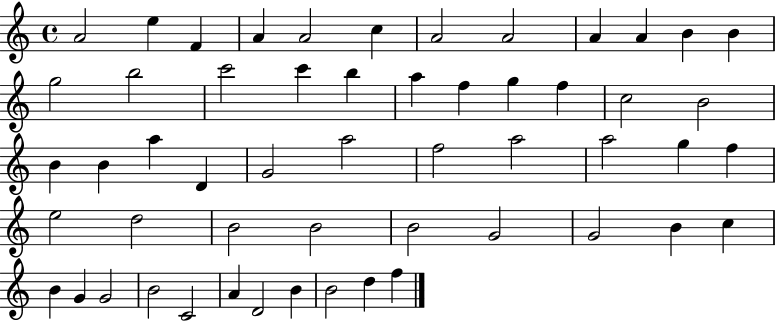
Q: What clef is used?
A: treble